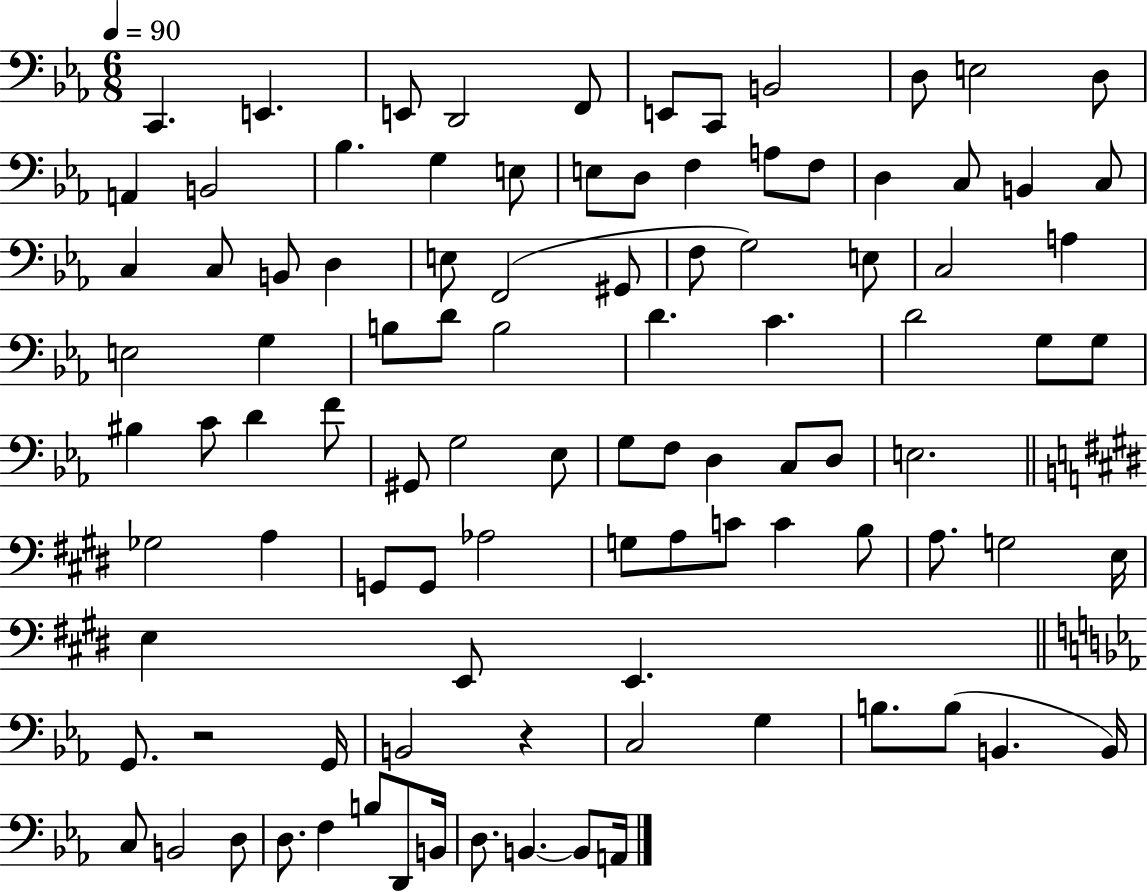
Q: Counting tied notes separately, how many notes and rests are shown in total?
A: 99